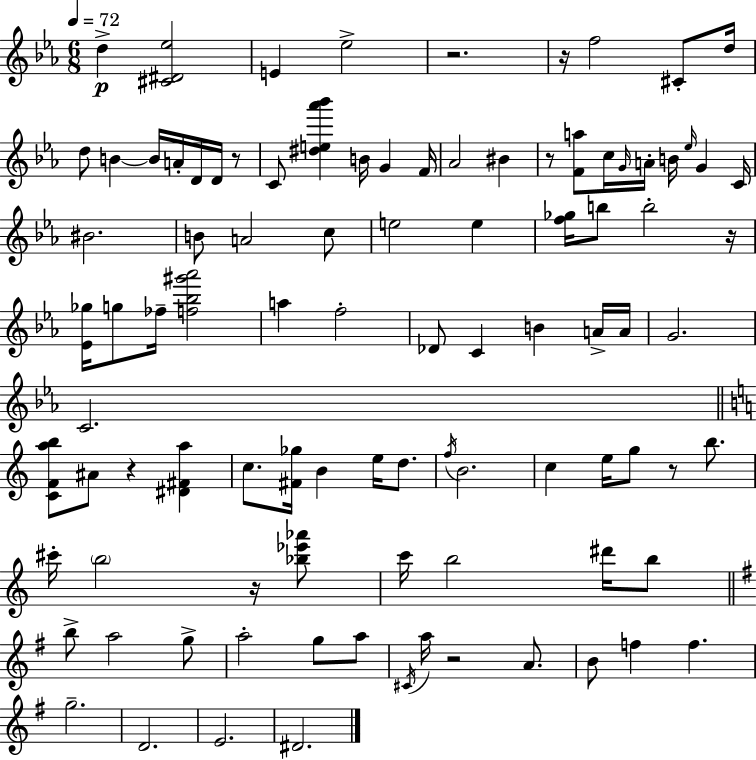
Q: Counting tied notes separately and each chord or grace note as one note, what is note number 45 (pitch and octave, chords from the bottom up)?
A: C4